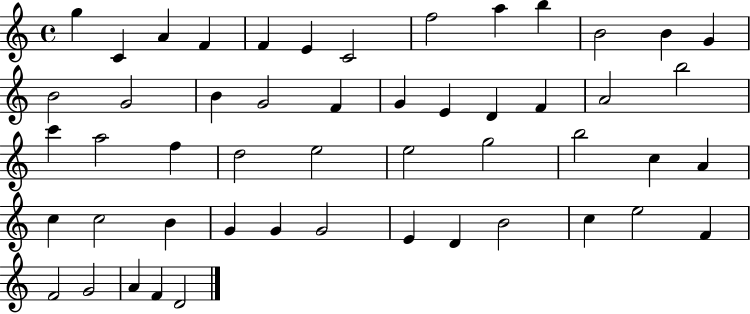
X:1
T:
M:C
L:1/8
K:C
g2 C2 A2 F2 | F2 E2 C4 | f4 a2 b2 | B4 B2 G2 |
B4 G4 | B2 G4 F2 | G2 E2 D2 F2 | A4 b4 |
c'2 a4 f2 | d4 e4 | e4 g4 | b4 c2 A2 |
c2 c4 B2 | G2 G2 G4 | E2 D2 B4 | c2 e4 F2 |
F4 G4 | A2 F2 D4 |]